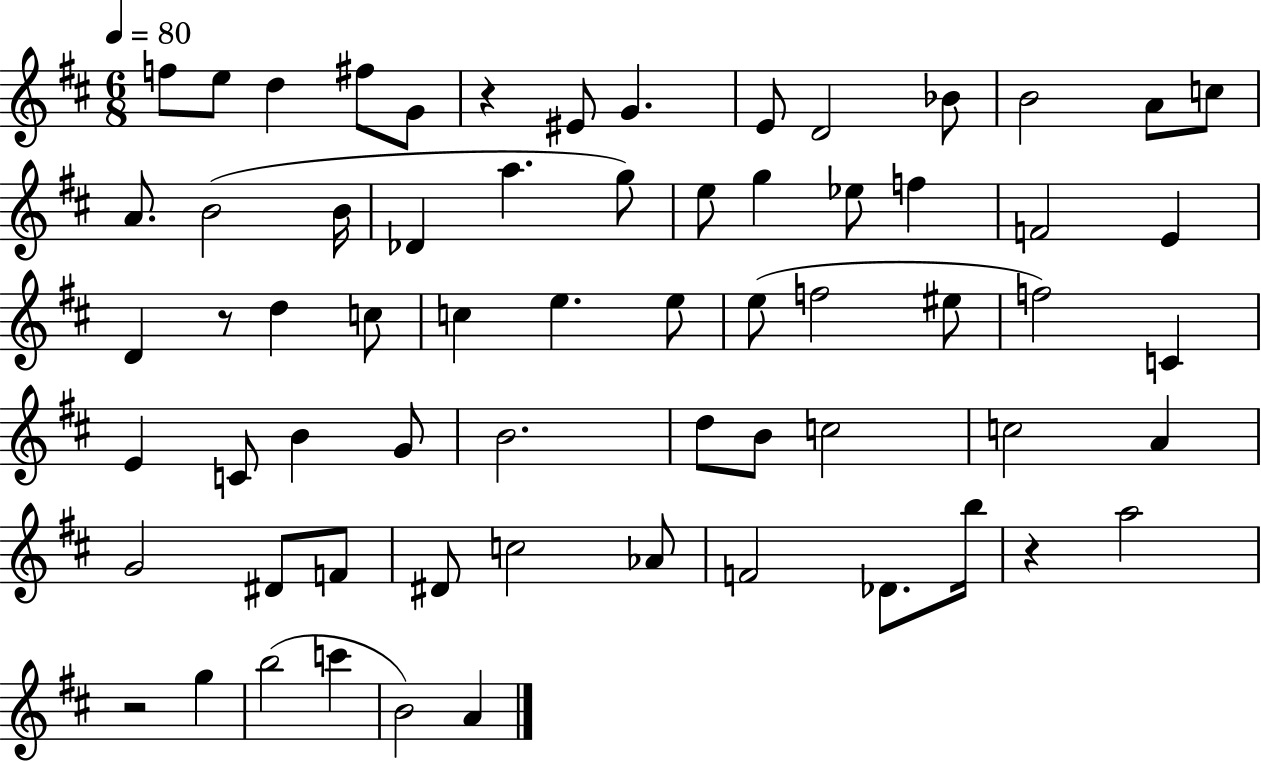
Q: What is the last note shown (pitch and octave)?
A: A4